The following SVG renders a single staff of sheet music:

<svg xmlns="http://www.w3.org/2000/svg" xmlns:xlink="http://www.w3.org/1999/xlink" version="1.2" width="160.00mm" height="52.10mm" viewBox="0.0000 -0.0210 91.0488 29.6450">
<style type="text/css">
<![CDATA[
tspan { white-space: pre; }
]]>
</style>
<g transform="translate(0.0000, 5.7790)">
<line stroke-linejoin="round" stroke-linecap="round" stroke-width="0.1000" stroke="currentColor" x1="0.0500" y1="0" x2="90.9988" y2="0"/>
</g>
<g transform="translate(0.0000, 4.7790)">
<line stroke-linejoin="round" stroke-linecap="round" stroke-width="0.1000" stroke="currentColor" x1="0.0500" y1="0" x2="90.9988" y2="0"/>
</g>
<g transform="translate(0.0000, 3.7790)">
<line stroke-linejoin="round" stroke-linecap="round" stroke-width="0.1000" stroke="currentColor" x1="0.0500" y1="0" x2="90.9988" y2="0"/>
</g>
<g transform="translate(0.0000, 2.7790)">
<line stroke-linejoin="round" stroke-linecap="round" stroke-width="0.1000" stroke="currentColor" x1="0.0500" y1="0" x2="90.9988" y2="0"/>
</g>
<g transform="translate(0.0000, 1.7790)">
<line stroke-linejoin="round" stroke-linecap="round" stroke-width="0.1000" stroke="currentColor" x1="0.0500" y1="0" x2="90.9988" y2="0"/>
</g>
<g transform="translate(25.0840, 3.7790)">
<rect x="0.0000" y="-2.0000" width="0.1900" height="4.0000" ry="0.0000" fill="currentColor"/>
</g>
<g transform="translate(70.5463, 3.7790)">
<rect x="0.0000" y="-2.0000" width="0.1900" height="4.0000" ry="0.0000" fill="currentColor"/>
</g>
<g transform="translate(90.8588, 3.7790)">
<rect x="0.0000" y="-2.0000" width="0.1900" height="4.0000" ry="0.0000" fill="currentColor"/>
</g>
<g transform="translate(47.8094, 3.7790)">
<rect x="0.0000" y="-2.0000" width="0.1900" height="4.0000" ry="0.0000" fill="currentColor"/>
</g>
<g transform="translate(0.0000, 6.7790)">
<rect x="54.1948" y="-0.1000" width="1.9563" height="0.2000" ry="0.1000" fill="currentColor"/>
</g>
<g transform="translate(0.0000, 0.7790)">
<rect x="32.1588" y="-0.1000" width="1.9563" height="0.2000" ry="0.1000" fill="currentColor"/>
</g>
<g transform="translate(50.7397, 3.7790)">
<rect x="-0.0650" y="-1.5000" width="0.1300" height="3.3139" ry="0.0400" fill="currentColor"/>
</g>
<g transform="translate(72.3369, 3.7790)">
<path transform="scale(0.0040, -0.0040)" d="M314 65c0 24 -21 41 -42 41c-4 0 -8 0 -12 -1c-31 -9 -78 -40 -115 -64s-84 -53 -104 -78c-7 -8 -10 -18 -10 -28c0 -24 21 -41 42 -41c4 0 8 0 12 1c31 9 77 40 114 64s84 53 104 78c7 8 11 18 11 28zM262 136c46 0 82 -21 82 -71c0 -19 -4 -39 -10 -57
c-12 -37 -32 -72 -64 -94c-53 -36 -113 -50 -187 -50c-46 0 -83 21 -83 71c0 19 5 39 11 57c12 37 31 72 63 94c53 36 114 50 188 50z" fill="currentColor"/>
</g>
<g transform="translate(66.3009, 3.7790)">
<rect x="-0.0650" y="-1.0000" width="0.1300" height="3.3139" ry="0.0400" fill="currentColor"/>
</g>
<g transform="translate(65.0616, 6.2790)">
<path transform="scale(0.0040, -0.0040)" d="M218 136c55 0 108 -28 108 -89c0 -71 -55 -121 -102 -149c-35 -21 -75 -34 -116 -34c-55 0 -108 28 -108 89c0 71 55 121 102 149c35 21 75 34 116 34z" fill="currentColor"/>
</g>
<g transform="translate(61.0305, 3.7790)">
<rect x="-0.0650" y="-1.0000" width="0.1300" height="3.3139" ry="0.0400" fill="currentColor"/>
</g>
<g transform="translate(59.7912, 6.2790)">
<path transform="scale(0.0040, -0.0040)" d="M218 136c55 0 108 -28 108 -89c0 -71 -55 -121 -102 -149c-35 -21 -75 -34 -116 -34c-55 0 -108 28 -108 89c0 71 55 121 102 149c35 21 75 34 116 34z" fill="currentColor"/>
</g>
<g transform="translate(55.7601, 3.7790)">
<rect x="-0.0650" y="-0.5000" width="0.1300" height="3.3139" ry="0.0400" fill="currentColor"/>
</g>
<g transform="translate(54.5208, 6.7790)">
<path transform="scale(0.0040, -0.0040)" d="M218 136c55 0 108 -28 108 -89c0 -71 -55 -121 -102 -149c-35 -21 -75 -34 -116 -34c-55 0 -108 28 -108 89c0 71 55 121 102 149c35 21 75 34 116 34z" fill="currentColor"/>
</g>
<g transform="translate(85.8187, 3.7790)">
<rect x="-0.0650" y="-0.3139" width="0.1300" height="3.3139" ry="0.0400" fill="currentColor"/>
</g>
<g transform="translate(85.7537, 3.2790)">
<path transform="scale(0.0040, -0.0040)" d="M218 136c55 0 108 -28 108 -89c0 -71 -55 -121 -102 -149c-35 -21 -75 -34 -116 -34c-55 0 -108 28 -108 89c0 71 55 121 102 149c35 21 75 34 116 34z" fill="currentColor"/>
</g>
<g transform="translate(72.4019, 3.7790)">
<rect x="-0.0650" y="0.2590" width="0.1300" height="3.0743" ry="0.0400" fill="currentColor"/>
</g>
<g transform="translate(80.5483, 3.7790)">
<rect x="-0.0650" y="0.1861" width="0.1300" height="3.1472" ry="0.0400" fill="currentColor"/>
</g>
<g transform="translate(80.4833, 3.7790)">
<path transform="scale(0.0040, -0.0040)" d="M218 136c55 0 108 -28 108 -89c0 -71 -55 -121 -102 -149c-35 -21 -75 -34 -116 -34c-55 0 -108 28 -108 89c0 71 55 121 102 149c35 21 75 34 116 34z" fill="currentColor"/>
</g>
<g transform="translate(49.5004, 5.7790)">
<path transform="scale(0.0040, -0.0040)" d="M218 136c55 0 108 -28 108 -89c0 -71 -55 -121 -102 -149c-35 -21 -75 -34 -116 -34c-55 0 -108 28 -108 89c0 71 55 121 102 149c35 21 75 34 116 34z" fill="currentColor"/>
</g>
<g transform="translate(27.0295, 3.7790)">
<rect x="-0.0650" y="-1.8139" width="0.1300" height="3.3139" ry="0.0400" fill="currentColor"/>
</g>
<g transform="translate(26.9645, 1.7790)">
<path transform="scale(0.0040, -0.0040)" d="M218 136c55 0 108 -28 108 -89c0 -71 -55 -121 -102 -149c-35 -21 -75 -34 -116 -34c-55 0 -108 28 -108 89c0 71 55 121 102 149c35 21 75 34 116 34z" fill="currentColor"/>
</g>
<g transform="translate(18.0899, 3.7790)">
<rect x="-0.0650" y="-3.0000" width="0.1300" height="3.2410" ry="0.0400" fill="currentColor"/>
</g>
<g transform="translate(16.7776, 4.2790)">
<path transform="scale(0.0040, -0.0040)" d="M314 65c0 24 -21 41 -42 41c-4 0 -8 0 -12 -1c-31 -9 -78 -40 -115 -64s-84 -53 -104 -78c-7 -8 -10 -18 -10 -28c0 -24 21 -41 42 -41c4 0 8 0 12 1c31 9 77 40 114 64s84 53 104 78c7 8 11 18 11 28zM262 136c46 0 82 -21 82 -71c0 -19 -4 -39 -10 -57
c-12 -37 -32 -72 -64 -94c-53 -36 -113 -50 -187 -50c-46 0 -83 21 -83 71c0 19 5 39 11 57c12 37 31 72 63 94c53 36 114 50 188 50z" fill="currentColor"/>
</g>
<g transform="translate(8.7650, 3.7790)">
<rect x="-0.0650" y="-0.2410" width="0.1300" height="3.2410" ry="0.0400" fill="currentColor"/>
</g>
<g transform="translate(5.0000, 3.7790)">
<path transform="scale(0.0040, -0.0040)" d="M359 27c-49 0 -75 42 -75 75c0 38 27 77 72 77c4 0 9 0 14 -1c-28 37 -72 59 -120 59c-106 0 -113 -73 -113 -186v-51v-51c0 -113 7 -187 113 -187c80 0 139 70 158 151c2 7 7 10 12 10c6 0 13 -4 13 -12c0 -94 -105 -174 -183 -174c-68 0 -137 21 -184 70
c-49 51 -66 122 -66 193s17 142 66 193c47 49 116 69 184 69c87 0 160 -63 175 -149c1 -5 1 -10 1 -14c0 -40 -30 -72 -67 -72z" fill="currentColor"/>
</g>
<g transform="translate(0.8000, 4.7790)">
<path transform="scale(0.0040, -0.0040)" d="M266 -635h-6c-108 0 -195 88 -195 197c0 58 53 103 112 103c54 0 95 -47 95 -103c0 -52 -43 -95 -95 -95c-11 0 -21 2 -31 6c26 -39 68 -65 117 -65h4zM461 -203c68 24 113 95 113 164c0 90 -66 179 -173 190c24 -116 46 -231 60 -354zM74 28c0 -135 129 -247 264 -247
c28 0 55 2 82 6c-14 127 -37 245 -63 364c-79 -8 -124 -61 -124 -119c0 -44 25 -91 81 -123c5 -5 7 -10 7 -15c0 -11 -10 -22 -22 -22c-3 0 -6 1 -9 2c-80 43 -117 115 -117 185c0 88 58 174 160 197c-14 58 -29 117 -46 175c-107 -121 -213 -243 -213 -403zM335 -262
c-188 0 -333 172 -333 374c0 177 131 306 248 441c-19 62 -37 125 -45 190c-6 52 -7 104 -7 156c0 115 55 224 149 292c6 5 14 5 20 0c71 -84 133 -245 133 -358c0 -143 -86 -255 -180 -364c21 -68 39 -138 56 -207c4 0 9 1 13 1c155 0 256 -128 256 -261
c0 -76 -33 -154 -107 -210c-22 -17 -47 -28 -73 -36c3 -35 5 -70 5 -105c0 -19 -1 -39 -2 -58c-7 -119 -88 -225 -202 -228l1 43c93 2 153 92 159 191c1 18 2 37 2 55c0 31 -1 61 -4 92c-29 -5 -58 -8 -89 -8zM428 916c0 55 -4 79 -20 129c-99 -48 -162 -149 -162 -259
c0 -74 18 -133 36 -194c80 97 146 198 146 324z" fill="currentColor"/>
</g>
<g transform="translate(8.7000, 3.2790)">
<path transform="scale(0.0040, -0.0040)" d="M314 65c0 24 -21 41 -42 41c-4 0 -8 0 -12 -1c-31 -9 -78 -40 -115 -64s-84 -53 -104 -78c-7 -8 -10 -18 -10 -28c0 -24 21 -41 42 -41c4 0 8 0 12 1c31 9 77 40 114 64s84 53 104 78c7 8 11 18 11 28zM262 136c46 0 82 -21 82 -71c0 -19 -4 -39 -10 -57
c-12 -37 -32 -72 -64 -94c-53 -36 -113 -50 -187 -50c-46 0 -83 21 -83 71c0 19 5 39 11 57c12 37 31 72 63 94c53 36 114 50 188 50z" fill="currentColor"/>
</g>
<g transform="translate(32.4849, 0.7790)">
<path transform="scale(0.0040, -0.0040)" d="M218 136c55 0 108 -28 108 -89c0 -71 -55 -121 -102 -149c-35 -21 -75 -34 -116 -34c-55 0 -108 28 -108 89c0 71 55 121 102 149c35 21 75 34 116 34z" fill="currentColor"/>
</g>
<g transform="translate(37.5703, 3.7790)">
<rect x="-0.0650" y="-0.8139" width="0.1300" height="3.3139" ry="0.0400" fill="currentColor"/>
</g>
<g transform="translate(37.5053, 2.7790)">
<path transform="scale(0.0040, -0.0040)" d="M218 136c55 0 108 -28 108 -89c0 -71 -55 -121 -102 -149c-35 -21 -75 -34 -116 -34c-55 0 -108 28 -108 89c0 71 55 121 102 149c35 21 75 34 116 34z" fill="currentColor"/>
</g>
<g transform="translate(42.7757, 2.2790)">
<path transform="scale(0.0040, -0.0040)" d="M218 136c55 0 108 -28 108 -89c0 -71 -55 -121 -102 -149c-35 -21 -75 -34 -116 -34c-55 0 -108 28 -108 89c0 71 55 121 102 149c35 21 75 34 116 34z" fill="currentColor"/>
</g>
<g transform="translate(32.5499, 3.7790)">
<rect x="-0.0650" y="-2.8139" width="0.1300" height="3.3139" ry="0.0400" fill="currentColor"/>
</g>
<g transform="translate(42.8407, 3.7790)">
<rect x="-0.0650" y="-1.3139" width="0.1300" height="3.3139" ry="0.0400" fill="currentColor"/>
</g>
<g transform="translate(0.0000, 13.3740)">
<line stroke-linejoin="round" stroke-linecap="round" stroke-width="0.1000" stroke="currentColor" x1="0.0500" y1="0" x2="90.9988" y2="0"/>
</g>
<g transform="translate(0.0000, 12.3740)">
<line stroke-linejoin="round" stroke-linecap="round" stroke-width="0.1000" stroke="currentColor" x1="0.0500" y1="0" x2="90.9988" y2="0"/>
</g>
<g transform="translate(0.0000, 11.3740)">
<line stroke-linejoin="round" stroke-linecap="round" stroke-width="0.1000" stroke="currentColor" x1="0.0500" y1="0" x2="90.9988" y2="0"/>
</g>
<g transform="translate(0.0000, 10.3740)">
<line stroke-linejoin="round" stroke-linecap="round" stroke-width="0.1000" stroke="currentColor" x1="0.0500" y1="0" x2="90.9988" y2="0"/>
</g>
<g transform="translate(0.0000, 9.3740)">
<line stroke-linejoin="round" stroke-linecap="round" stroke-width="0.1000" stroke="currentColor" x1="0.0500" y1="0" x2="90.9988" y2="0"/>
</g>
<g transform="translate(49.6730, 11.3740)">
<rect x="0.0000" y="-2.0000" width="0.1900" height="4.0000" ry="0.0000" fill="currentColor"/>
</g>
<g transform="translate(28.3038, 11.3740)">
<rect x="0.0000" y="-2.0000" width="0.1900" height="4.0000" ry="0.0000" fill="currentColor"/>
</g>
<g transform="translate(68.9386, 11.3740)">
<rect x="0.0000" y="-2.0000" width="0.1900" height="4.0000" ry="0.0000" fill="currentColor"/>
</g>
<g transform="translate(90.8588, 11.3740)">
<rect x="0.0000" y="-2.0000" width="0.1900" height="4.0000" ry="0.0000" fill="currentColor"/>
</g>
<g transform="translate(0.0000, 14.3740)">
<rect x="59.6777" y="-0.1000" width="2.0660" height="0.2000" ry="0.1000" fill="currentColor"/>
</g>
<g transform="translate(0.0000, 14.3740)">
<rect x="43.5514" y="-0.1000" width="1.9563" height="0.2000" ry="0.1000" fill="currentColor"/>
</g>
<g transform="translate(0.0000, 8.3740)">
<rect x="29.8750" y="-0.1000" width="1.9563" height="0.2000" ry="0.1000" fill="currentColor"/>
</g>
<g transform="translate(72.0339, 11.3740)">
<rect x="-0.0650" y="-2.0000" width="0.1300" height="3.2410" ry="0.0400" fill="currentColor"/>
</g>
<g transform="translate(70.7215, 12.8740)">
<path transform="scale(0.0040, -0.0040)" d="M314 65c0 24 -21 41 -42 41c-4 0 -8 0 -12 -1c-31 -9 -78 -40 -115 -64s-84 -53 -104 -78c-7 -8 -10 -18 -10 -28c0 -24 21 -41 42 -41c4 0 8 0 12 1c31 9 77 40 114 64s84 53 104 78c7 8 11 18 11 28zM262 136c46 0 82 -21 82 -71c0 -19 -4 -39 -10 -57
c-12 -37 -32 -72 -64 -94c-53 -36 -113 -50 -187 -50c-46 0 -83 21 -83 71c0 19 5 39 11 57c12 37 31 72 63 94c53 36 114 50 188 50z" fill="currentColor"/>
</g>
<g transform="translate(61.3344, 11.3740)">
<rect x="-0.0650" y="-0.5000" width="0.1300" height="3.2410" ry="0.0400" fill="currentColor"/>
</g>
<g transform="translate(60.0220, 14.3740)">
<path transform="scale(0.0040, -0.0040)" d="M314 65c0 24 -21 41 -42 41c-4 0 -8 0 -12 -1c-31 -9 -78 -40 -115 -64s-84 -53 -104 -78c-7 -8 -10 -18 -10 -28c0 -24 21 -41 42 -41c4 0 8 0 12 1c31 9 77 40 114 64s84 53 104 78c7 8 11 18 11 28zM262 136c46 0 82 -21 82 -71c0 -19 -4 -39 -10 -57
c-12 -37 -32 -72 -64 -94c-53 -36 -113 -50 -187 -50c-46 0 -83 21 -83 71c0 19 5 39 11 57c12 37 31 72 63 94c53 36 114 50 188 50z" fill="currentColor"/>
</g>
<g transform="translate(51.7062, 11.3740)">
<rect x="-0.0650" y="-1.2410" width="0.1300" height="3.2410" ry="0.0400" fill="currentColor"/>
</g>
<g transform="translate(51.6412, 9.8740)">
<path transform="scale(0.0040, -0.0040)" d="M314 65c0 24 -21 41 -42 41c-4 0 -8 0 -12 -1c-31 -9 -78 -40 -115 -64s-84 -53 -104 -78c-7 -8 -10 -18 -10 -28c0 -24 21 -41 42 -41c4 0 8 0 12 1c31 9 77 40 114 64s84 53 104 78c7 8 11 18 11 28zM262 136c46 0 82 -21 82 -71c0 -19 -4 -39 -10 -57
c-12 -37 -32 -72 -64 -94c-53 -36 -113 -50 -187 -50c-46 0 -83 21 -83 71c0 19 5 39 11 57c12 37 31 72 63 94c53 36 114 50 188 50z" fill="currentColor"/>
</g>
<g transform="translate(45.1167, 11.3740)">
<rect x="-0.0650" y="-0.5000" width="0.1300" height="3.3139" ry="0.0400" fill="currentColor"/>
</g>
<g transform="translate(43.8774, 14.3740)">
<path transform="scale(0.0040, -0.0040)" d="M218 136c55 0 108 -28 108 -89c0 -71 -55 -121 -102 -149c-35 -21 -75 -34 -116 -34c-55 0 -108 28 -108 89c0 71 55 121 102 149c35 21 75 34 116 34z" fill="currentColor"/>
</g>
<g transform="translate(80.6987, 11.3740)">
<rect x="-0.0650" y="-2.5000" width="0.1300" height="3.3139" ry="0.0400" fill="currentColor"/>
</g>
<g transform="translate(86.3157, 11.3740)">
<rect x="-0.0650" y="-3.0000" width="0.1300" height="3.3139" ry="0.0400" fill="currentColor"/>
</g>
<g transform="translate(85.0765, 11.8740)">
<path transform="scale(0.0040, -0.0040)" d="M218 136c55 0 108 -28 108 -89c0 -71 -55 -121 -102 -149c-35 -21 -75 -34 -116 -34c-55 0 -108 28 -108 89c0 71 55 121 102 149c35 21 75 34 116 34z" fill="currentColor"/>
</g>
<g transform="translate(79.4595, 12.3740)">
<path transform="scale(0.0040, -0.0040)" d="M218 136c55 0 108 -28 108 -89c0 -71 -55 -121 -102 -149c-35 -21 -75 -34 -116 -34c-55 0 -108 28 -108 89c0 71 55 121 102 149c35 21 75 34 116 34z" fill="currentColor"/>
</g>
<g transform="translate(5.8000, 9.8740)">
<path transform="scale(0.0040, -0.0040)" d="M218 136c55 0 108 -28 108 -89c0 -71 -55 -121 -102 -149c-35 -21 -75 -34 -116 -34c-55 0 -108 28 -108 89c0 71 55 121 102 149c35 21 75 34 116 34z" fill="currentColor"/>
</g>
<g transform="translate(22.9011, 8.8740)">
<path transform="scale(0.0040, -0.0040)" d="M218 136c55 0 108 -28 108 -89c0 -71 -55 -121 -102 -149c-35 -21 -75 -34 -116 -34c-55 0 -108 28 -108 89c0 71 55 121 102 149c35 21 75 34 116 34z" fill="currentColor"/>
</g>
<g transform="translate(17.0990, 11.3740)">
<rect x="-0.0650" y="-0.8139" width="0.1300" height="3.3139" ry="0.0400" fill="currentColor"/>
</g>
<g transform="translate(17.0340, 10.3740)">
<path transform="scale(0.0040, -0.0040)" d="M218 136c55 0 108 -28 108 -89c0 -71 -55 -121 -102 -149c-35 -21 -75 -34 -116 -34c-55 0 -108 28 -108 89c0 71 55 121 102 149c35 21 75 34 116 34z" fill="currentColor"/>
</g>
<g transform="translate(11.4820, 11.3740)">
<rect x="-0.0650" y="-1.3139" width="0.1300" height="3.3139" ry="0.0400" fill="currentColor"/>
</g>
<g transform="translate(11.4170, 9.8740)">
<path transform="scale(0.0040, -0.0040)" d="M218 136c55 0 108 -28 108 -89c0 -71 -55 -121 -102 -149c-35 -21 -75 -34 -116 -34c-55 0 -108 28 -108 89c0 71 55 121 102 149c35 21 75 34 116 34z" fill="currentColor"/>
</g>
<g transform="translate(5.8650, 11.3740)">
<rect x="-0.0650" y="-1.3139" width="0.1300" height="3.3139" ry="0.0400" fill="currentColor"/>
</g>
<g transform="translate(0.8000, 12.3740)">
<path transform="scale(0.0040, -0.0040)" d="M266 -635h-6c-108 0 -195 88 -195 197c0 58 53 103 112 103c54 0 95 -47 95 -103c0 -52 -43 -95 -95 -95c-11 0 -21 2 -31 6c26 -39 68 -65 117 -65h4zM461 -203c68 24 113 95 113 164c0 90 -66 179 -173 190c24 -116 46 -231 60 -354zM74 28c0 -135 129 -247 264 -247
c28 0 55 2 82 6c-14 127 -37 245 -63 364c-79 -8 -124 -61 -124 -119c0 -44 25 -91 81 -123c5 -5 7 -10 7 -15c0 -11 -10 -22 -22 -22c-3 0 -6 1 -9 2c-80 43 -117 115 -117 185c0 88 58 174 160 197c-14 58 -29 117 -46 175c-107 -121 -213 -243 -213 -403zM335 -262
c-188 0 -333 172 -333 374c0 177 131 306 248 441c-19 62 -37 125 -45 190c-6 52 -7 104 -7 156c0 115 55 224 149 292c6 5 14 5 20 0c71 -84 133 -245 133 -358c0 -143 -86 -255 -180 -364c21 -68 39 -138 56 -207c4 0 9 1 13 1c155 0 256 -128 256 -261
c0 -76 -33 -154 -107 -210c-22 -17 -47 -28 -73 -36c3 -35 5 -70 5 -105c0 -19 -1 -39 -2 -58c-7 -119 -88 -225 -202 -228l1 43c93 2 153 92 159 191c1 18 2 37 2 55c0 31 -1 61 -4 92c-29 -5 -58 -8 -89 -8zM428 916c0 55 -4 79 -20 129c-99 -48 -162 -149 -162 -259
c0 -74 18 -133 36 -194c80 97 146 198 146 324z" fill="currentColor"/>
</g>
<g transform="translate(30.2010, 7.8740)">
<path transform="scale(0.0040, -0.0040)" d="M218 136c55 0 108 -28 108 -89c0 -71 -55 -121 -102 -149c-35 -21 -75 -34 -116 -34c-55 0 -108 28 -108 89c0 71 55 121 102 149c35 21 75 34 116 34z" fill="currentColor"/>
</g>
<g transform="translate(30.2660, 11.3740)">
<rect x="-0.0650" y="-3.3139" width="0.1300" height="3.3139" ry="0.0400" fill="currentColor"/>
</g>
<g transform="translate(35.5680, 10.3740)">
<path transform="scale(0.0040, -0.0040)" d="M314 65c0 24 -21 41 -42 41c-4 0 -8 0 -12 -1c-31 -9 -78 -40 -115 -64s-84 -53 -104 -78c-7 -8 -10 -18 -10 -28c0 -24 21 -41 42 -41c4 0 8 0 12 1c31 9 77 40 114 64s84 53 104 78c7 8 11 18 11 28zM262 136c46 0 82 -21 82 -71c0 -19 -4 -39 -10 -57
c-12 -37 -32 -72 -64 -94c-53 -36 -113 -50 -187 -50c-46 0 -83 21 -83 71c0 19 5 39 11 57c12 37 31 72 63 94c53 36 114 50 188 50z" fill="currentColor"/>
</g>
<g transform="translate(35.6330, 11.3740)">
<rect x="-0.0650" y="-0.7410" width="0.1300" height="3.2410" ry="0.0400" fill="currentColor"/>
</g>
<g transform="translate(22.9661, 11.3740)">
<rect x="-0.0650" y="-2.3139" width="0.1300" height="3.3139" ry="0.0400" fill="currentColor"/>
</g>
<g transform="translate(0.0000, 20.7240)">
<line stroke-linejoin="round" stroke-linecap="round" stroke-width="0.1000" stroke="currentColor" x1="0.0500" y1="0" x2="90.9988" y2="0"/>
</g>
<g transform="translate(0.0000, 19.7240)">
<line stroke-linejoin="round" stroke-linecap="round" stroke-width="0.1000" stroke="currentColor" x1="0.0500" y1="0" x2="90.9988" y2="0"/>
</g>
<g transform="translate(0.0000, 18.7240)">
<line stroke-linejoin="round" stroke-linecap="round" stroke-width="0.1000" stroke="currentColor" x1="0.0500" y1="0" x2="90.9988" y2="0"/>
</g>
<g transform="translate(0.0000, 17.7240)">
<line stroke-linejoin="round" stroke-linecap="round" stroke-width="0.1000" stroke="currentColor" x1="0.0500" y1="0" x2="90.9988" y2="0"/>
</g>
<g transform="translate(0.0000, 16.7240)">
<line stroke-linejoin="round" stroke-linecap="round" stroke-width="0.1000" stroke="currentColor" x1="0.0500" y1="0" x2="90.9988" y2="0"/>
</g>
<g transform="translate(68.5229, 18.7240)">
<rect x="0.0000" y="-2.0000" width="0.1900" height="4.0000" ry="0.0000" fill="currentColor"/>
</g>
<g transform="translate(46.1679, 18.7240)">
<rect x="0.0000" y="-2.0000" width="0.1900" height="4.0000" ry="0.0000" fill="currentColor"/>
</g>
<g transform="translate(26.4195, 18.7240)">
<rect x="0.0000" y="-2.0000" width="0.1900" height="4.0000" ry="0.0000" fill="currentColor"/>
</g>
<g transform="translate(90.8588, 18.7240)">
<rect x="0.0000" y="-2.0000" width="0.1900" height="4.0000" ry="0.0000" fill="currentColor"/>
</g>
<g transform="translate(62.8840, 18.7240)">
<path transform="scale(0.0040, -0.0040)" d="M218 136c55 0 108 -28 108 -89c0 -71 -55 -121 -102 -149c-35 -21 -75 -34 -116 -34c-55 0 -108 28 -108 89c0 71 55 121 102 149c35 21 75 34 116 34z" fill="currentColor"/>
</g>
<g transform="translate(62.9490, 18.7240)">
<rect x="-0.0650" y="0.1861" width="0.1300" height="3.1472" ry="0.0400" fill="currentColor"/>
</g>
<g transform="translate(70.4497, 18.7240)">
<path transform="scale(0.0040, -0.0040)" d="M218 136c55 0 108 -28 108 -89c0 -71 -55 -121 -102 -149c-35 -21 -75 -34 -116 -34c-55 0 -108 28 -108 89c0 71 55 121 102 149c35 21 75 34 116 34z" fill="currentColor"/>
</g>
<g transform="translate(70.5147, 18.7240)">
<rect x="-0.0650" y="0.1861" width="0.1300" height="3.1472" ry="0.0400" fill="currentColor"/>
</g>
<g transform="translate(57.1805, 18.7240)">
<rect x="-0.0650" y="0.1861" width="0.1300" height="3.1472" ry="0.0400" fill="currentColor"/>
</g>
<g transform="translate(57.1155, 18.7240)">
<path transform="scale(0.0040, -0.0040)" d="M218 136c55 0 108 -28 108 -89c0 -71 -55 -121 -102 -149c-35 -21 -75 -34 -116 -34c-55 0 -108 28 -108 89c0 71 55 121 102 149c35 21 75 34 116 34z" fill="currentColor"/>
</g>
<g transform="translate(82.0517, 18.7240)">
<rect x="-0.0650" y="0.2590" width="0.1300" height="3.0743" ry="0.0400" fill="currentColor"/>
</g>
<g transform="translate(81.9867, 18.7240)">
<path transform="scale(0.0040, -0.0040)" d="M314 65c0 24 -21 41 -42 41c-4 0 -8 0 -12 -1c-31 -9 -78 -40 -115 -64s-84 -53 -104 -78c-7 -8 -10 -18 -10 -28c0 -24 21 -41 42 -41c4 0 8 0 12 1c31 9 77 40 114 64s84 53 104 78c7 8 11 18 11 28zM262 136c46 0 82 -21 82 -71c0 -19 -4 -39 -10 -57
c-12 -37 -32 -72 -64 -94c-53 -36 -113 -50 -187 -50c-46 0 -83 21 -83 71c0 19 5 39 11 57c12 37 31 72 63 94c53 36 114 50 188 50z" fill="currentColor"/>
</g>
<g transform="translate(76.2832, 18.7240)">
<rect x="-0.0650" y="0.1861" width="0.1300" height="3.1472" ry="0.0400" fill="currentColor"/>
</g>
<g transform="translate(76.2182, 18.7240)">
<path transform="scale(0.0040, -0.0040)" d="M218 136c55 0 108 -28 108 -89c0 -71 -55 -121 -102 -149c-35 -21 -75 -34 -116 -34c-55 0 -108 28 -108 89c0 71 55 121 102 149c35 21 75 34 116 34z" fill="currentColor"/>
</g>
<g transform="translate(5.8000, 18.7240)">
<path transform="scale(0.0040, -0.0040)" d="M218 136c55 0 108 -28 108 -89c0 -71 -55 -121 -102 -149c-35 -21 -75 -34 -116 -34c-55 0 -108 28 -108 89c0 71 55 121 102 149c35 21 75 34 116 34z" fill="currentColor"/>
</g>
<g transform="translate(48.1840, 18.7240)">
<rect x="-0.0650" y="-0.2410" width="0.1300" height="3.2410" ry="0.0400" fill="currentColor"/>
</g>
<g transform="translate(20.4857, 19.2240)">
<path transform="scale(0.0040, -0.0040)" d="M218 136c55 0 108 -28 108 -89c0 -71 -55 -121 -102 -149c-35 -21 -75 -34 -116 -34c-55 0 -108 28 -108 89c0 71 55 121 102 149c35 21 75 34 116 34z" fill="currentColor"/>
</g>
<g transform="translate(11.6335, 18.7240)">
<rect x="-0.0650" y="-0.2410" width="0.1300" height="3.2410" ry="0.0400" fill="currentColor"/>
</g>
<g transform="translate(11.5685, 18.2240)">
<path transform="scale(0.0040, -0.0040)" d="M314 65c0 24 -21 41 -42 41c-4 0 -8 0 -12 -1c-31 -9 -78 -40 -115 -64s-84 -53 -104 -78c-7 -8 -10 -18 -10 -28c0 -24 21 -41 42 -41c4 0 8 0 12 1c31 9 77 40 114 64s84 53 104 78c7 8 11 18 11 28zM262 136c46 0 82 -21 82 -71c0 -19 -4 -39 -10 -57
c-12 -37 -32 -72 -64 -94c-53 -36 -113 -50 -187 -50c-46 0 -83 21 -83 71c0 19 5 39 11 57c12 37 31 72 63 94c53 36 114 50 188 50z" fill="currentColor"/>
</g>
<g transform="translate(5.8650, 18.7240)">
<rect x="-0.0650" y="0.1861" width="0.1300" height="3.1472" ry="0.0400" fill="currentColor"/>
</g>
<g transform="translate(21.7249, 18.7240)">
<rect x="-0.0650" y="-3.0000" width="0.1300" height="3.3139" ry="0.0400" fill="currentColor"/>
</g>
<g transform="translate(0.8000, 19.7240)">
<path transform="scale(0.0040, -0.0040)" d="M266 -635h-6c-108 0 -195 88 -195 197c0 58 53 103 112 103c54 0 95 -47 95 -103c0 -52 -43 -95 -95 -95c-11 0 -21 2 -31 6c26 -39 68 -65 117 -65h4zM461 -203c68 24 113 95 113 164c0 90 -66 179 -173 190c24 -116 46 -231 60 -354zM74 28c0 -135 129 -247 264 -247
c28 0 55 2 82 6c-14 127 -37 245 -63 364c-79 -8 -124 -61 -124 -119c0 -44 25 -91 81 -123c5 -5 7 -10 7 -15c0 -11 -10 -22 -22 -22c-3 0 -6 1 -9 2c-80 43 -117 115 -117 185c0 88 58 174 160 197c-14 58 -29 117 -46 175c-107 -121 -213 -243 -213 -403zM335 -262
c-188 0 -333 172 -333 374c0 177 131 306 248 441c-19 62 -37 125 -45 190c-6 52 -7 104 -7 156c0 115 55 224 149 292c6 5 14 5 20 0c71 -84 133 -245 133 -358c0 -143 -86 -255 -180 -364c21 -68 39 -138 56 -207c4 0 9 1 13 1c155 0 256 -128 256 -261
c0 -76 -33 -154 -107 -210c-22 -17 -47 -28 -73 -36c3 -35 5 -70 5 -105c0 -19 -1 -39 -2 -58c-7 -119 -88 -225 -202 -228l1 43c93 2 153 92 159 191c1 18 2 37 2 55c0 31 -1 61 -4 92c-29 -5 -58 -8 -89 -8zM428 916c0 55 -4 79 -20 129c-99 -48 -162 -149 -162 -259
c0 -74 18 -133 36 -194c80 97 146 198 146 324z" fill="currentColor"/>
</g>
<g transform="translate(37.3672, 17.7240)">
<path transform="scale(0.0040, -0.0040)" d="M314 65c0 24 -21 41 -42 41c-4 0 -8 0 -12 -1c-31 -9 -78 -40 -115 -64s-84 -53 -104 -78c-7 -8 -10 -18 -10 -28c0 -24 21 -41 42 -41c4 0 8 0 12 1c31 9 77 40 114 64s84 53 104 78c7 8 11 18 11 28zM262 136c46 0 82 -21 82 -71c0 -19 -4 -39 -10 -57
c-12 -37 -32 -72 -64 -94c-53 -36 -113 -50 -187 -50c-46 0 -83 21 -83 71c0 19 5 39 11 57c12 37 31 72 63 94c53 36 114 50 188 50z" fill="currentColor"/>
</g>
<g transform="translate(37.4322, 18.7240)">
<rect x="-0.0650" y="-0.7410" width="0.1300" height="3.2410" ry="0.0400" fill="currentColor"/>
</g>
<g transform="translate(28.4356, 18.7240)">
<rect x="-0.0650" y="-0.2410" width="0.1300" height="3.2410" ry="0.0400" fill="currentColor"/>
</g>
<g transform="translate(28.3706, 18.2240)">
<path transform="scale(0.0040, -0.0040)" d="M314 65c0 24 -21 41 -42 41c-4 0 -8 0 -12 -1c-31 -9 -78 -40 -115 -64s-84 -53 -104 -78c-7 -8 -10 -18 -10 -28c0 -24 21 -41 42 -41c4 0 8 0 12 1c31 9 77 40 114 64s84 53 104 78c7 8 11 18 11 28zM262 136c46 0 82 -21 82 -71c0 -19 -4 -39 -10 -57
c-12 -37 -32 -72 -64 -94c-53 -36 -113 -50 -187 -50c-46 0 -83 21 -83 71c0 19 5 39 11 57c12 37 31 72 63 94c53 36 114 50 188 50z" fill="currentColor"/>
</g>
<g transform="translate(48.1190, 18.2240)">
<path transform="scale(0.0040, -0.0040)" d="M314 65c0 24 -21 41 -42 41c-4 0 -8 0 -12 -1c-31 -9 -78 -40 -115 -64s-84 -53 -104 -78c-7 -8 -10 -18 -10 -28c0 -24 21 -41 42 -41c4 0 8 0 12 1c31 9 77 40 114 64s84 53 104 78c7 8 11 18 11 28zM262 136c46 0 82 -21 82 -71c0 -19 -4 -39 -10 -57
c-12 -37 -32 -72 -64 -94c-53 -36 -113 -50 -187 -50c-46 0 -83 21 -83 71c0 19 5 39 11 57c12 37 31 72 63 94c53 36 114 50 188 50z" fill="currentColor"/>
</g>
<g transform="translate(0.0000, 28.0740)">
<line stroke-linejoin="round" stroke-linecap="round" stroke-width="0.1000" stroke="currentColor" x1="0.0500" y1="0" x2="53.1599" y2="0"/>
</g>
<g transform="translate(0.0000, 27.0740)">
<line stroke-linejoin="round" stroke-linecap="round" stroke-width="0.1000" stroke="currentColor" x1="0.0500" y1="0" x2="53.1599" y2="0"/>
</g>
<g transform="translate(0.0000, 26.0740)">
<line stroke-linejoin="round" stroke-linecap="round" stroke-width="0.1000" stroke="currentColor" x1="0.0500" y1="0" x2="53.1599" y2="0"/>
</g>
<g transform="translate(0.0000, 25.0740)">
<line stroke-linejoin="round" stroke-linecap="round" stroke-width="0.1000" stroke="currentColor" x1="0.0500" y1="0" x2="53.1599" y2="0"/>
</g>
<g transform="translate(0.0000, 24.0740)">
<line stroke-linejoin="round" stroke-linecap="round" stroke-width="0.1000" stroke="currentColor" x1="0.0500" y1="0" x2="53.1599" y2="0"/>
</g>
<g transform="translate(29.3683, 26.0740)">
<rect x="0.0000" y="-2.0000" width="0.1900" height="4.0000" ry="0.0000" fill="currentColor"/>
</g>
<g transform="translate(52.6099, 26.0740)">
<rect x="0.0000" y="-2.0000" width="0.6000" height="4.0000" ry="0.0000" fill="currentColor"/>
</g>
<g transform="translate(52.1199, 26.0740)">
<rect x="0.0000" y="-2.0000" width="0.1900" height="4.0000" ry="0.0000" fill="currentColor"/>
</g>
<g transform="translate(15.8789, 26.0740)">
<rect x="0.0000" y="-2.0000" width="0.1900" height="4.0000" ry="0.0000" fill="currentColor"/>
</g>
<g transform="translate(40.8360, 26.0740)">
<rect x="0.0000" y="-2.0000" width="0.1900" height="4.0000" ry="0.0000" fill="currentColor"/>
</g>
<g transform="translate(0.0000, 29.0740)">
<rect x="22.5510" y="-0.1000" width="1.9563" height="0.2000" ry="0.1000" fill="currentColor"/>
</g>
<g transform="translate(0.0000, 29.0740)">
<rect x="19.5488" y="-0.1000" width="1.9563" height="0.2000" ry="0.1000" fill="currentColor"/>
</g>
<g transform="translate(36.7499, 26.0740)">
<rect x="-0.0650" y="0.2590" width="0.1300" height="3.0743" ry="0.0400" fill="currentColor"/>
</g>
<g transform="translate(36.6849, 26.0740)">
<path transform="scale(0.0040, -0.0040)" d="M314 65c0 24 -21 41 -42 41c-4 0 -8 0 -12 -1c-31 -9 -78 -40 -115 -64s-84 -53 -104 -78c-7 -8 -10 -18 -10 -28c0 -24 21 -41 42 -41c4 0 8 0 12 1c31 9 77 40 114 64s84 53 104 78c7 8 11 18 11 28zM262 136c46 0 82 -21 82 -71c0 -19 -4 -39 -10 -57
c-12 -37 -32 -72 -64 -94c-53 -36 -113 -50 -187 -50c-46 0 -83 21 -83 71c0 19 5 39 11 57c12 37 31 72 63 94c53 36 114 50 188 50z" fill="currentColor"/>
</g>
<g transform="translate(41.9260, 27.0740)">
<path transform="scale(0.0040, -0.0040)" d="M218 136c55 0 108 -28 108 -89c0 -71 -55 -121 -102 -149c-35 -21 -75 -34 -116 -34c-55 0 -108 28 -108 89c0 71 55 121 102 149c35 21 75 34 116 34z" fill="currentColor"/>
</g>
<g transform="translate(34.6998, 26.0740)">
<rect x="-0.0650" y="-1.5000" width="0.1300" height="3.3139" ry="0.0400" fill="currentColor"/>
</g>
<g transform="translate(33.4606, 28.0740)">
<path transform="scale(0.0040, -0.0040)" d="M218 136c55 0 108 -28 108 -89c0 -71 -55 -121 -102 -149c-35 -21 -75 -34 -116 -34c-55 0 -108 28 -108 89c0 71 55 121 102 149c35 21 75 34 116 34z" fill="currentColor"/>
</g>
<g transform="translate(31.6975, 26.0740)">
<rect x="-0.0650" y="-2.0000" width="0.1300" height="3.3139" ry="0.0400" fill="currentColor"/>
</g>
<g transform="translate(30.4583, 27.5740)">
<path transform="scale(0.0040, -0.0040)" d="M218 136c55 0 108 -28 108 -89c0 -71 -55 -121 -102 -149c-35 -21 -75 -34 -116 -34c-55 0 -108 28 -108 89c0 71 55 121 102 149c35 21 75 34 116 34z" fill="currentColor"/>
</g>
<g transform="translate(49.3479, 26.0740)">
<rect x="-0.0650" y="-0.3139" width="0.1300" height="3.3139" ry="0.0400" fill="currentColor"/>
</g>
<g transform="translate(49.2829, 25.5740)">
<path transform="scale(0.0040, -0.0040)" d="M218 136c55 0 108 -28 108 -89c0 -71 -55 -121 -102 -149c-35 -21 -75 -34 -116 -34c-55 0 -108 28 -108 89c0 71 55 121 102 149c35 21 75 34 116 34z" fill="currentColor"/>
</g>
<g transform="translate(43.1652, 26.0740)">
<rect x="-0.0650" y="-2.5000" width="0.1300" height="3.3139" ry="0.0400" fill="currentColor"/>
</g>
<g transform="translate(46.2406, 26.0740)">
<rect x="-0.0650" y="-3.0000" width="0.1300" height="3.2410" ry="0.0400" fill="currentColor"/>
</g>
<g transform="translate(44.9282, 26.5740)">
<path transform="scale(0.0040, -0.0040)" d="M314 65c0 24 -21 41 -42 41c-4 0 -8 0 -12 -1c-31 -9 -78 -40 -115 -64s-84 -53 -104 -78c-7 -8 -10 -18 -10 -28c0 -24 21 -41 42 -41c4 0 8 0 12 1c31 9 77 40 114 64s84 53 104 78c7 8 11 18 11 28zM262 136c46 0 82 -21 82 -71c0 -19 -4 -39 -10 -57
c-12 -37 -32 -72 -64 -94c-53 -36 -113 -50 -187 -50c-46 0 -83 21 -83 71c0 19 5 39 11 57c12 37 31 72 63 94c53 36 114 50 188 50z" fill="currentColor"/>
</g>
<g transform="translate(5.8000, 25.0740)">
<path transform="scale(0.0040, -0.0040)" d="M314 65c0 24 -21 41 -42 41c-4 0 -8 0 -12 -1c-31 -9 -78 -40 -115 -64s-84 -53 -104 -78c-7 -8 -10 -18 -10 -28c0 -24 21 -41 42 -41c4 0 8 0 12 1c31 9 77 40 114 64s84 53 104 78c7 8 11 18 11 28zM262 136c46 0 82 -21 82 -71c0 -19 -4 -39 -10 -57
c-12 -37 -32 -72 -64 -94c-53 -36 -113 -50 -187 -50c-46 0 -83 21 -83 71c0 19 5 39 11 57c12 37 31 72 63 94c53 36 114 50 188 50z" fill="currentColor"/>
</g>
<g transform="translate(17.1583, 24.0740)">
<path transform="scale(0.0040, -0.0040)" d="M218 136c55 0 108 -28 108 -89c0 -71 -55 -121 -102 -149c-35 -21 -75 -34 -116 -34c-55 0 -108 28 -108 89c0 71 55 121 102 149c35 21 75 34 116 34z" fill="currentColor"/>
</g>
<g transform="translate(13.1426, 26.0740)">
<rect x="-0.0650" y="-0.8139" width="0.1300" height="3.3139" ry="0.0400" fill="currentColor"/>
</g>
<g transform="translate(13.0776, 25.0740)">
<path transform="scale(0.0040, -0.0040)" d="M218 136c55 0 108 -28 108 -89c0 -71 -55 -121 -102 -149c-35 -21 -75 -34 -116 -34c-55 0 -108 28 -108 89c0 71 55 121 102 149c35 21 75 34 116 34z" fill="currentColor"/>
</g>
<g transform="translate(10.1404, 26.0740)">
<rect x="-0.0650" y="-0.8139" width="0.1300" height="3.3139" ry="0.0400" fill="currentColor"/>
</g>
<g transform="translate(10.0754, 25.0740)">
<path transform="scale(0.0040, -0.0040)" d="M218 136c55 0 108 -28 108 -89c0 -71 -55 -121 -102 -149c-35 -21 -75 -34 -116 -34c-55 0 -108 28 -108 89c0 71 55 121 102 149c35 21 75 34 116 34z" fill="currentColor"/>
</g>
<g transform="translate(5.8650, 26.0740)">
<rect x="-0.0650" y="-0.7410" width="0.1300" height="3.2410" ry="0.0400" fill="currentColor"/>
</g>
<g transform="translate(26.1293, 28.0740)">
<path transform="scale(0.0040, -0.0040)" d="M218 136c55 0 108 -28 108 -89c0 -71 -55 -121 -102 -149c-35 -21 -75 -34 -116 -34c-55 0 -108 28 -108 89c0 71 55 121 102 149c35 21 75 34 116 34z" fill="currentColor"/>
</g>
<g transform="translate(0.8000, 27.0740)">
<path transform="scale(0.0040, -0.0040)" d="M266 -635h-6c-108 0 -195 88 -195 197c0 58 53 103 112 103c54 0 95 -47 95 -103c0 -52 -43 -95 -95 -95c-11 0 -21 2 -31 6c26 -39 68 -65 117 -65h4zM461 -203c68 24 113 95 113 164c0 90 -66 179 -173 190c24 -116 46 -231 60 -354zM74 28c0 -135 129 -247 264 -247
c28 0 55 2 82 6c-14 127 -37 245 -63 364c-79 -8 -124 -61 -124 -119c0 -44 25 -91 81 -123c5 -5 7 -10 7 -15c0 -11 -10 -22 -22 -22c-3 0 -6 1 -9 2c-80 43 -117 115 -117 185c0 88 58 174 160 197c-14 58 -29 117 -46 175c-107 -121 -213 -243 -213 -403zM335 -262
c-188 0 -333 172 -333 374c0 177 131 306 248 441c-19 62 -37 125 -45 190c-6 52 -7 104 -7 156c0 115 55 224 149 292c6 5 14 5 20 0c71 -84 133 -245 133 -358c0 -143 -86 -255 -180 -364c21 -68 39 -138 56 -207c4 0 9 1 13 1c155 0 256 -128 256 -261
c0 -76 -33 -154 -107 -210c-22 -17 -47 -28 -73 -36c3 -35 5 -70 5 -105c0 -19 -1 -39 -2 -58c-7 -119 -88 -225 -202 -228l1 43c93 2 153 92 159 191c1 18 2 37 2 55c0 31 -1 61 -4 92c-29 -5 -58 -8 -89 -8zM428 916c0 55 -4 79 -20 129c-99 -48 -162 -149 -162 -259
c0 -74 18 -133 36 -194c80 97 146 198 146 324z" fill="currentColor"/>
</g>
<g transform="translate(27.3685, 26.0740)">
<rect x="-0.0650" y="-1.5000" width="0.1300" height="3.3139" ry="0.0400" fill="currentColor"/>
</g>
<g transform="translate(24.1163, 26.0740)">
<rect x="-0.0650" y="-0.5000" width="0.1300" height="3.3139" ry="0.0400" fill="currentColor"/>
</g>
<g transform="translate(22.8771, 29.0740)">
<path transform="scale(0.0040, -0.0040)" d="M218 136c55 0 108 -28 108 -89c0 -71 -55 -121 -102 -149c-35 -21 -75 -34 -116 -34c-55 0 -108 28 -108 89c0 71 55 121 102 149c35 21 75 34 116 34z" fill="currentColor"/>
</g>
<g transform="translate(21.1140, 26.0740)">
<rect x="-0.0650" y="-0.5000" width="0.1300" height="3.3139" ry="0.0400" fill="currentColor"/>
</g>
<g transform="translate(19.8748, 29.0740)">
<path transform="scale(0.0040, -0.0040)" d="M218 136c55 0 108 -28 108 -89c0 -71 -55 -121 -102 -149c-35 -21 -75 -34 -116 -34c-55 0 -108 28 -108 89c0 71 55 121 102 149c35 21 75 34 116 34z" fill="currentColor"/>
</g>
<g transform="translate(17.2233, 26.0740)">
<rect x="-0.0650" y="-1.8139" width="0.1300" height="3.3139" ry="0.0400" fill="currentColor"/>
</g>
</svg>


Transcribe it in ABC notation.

X:1
T:
M:C
L:1/8
K:C
c4 A4 | f2 a2 d2 e2 | E2 C2 D2 D2 | B4 B2 c2 |
e2 e2 d2 g2 | b2 d4 C2 | e4 C4 | F4 G2 A2 |
B2 c4 A2 | c4 d4 | c4 B2 B2 | B2 B2 B4 |
d4 d2 d2 | f2 C2 C2 E2 | F2 E2 B4 | G2 A4 c2 |]